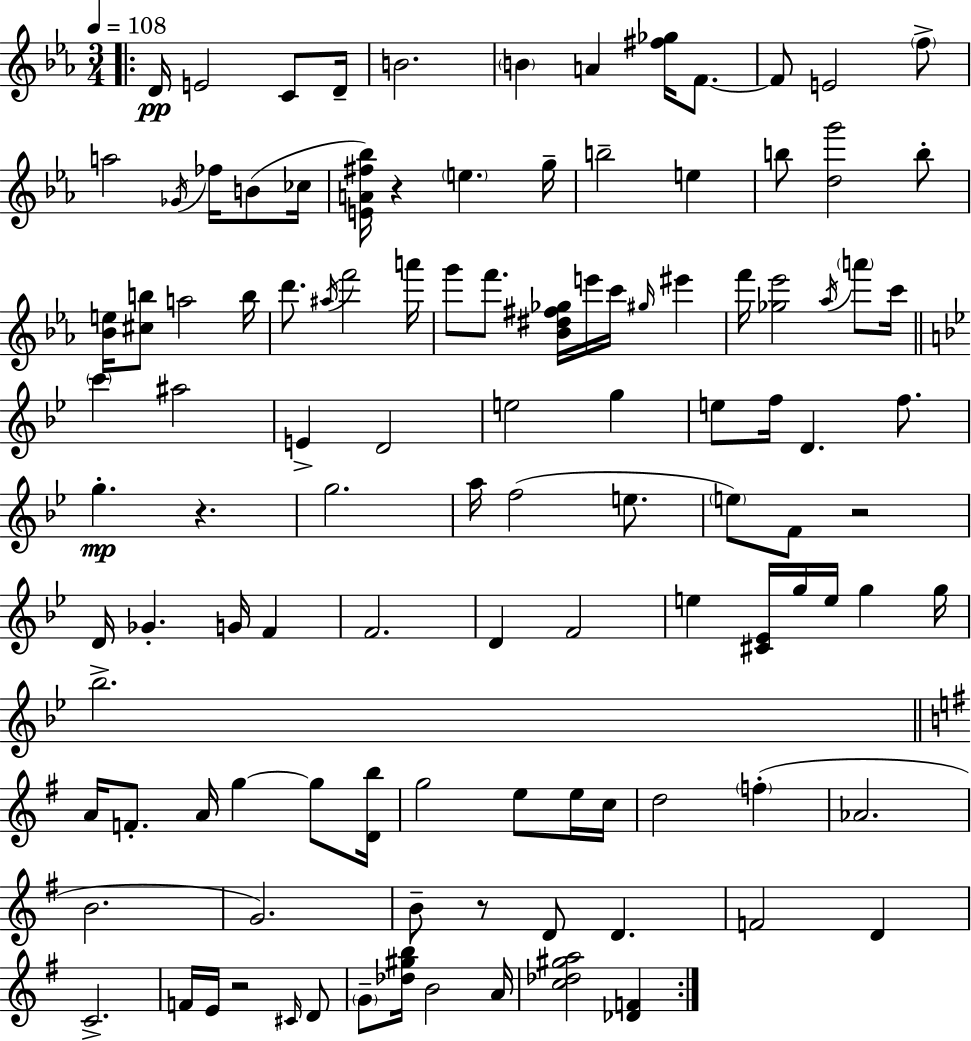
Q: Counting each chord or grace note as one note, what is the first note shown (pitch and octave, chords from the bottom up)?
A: D4